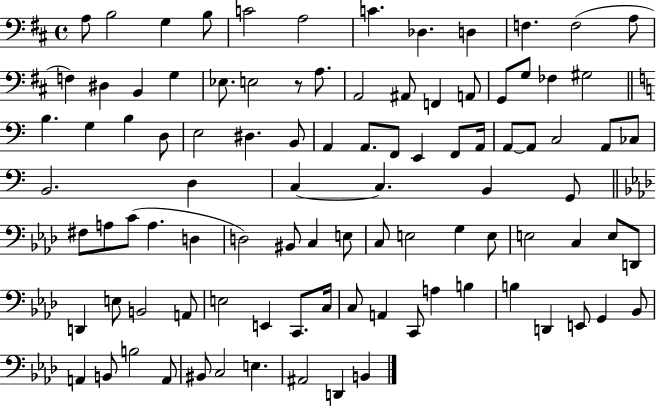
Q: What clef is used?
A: bass